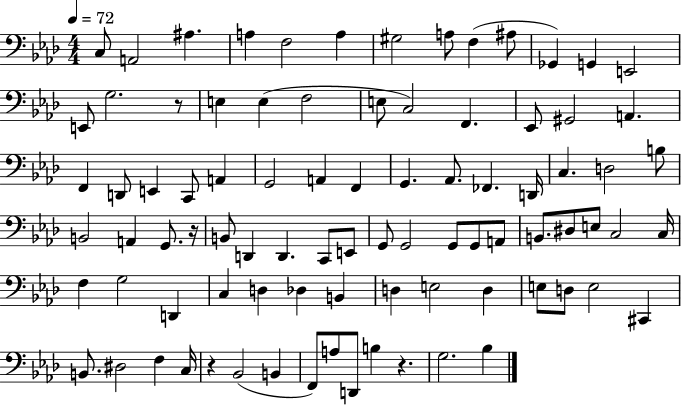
X:1
T:
M:4/4
L:1/8
Q:1/4=72
K:Ab clef=bass
C, =A,,4 ^A,3 | =A,2 F,4 =A,2 | ^G,4 =A, (F,2 ^A, | _G,,2) =G,,2 =E,,4 |
=E,, G,6 z | =E,2 (=E,2 F,4 | =E, C,4) F,,3 | E,, ^G,,4 =A,,3 |
F,,2 =D,, =E,,2 C,, =A,,2 | G,,4 =A,,2 F,,2 | G,,3 A,,3/2 _F,,3 =D,,/2 | C,3 =D,4 =B, |
=B,,4 =A,,2 G,,3/2 z/2 | =B,, =D,,2 =D,,3 C,, =E,, | G,, G,,4 G,, G,, =A,, | =B,,3/2 ^D, =E, C,4 C,/2 |
F,2 G,4 =D,,2 | C,2 =D,2 _D,2 =B,,2 | =D,2 =E,4 =D,2 | =E, =D, =E,4 ^C,,2 |
=B,,3/2 ^D,4 F,2 C,/2 | z2 (B,,4 =B,,2 | F,,) =A, =D,, =B,2 z3 | G,6 B,2 |]